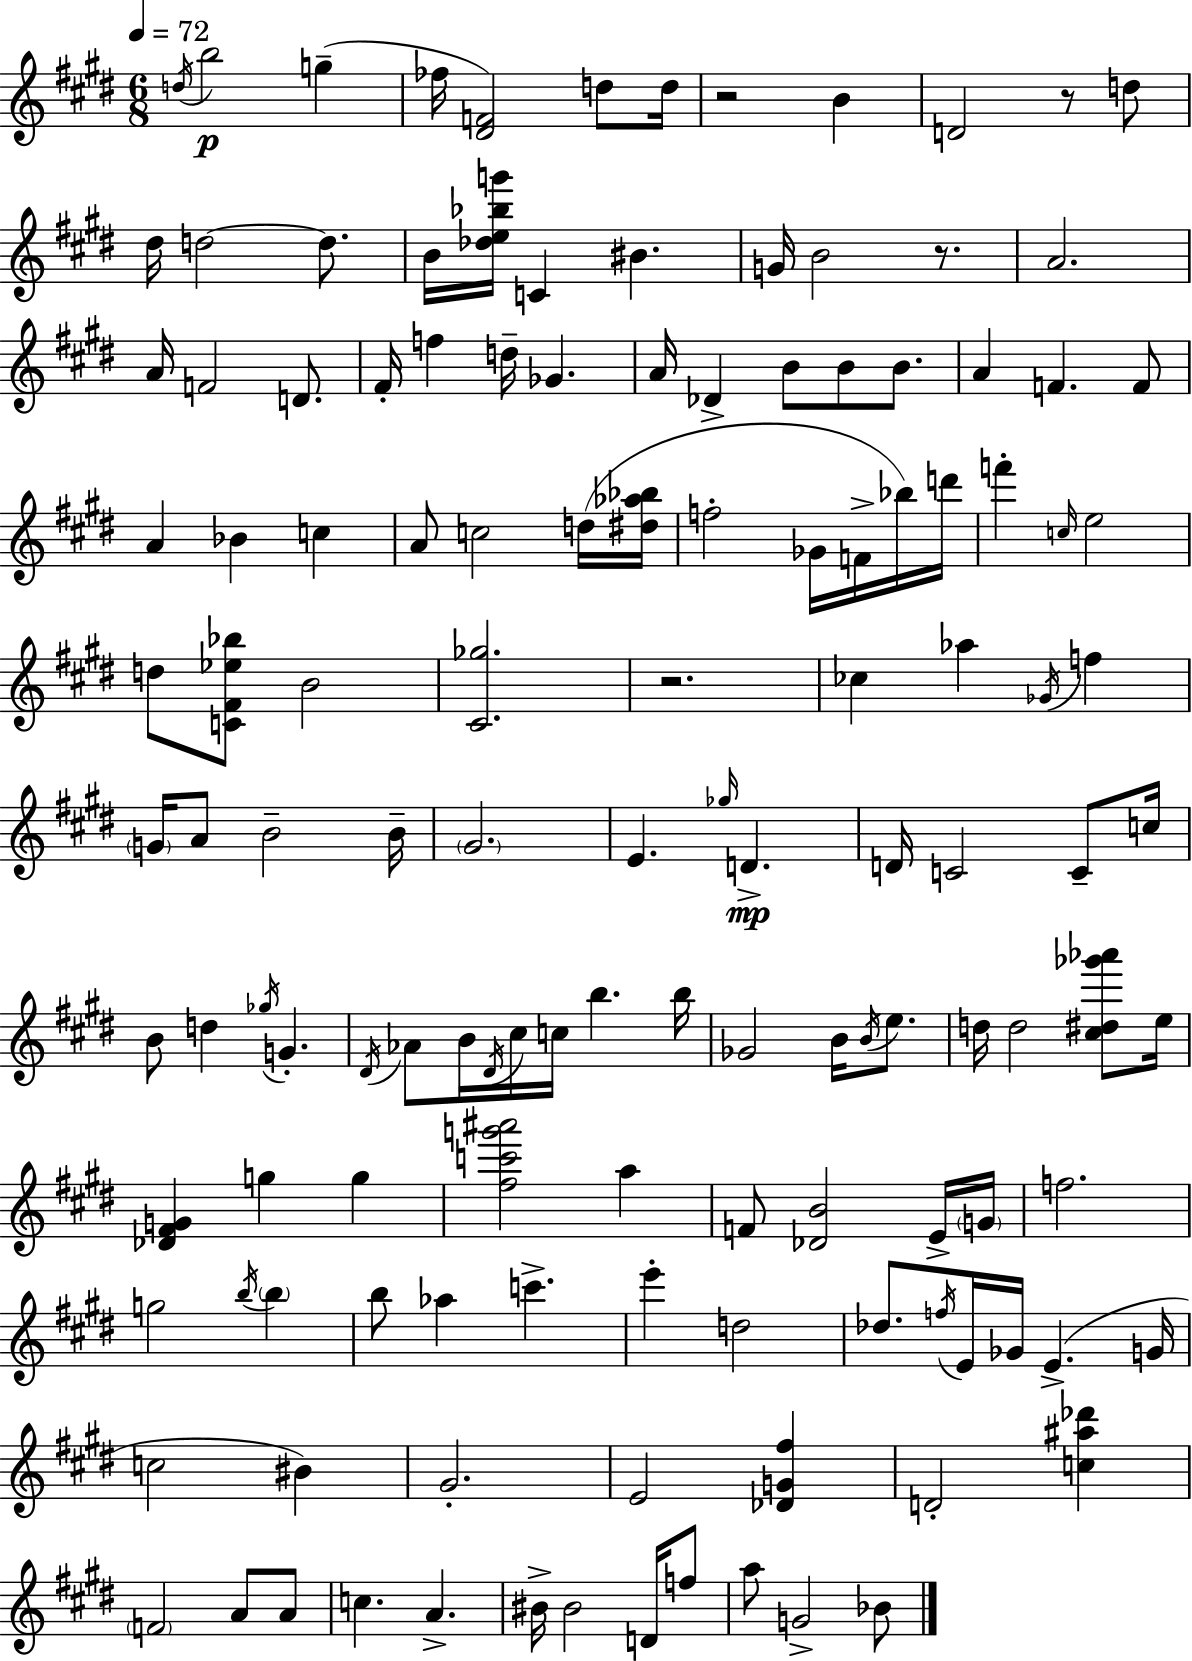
{D5/s} B5/h G5/q Fb5/s [D#4,F4]/h D5/e D5/s R/h B4/q D4/h R/e D5/e D#5/s D5/h D5/e. B4/s [Db5,E5,Bb5,G6]/s C4/q B#4/q. G4/s B4/h R/e. A4/h. A4/s F4/h D4/e. F#4/s F5/q D5/s Gb4/q. A4/s Db4/q B4/e B4/e B4/e. A4/q F4/q. F4/e A4/q Bb4/q C5/q A4/e C5/h D5/s [D#5,Ab5,Bb5]/s F5/h Gb4/s F4/s Bb5/s D6/s F6/q {C5/s} E5/h D5/e [C4,F#4,Eb5,Bb5]/e B4/h [C#4,Gb5]/h. R/h. Cb5/q Ab5/q {Gb4/s} F5/q G4/s A4/e B4/h B4/s G#4/h. E4/q. {Gb5/s} D4/q. D4/s C4/h C4/e C5/s B4/e D5/q {Gb5/s} G4/q. {D#4/s} Ab4/e B4/s {D#4/s} C#5/s C5/s B5/q. B5/s Gb4/h B4/s {B4/s} E5/e. D5/s D5/h [C#5,D#5,Gb6,Ab6]/e E5/s [Db4,F#4,G4]/q G5/q G5/q [F#5,C6,G6,A#6]/h A5/q F4/e [Db4,B4]/h E4/s G4/s F5/h. G5/h {B5/s} B5/q B5/e Ab5/q C6/q. E6/q D5/h Db5/e. {F5/s} E4/s Gb4/s E4/q. G4/s C5/h B#4/q G#4/h. E4/h [Db4,G4,F#5]/q D4/h [C5,A#5,Db6]/q F4/h A4/e A4/e C5/q. A4/q. B#4/s B#4/h D4/s F5/e A5/e G4/h Bb4/e